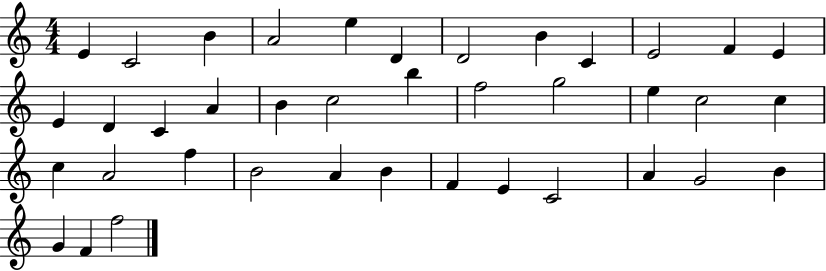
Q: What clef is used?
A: treble